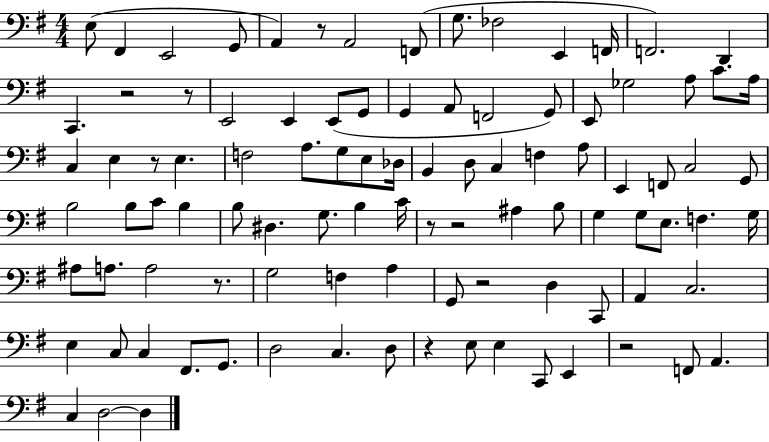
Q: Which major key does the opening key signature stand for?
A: G major